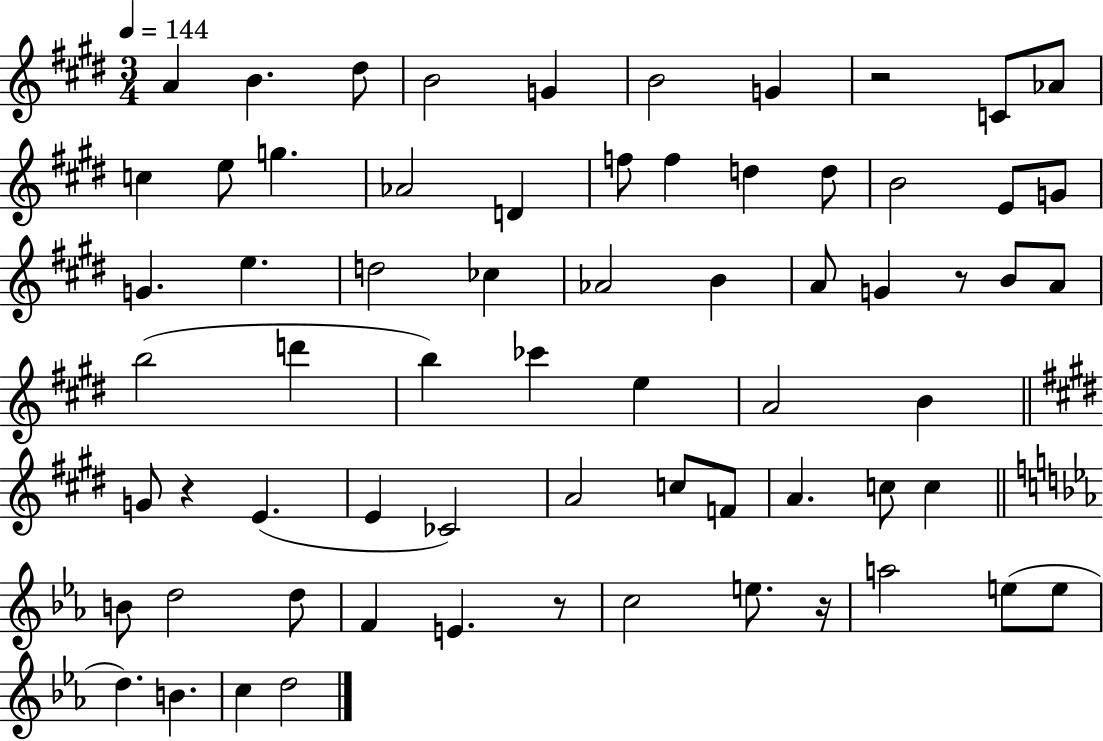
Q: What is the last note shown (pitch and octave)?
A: D5